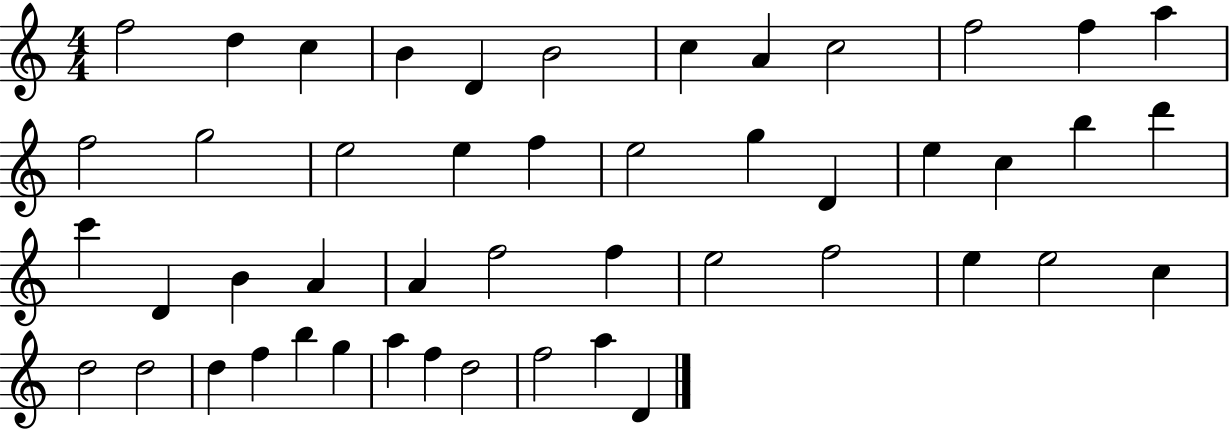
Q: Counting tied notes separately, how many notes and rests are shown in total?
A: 48